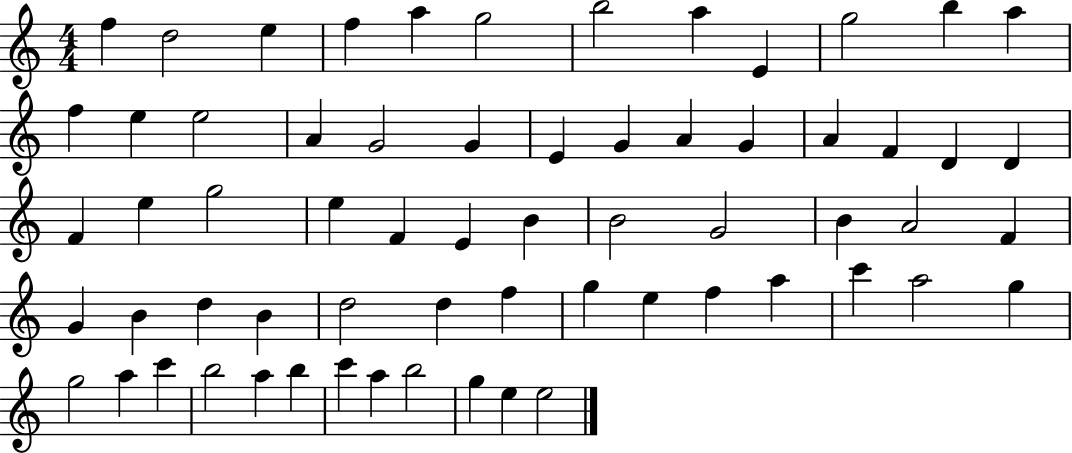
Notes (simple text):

F5/q D5/h E5/q F5/q A5/q G5/h B5/h A5/q E4/q G5/h B5/q A5/q F5/q E5/q E5/h A4/q G4/h G4/q E4/q G4/q A4/q G4/q A4/q F4/q D4/q D4/q F4/q E5/q G5/h E5/q F4/q E4/q B4/q B4/h G4/h B4/q A4/h F4/q G4/q B4/q D5/q B4/q D5/h D5/q F5/q G5/q E5/q F5/q A5/q C6/q A5/h G5/q G5/h A5/q C6/q B5/h A5/q B5/q C6/q A5/q B5/h G5/q E5/q E5/h